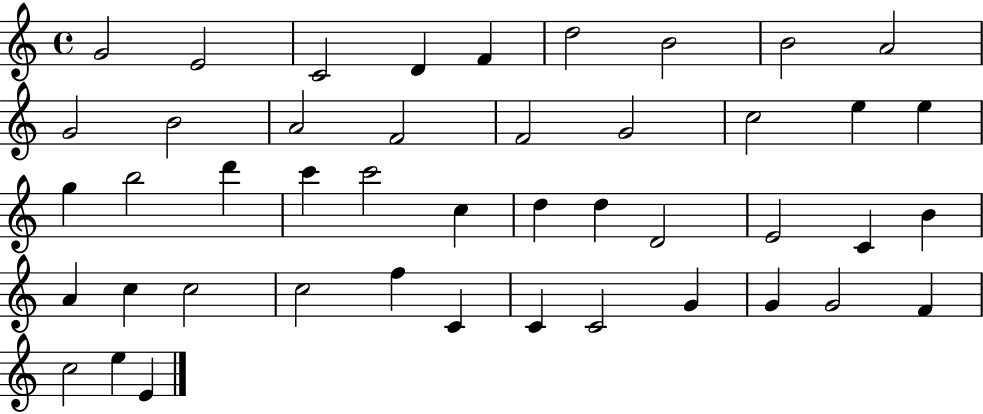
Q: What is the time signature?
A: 4/4